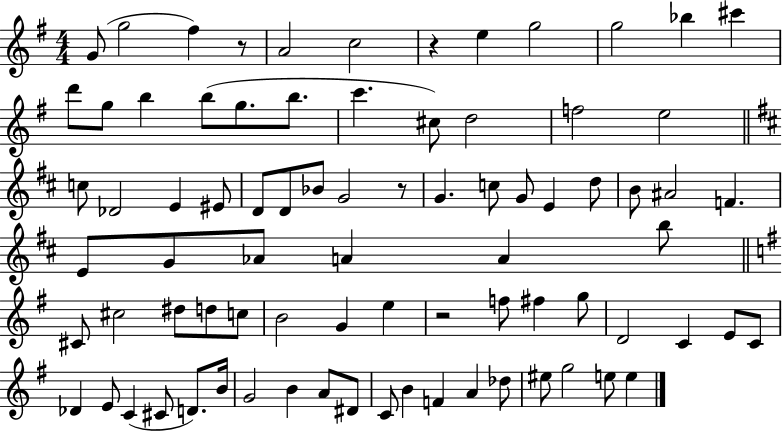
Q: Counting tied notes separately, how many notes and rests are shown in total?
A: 81